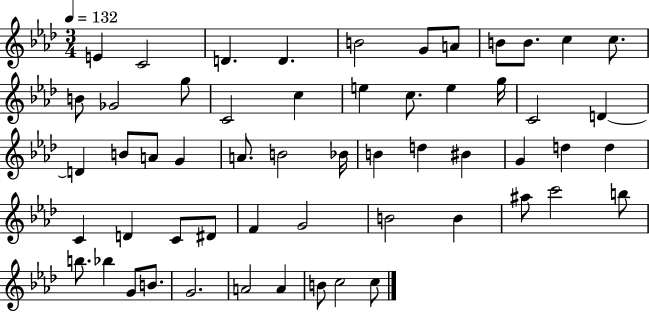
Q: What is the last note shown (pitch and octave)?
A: C5